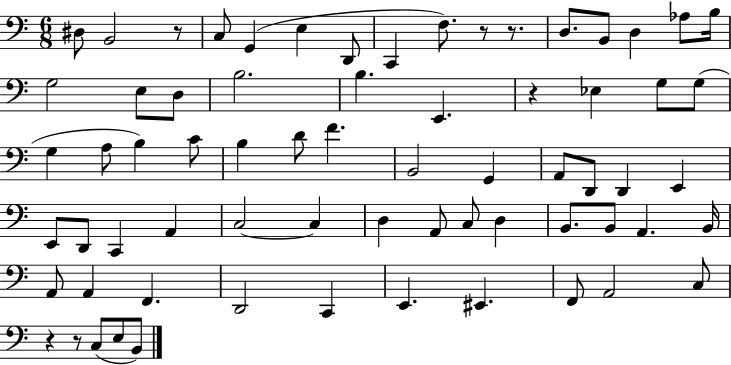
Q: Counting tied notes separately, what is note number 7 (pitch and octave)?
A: C2